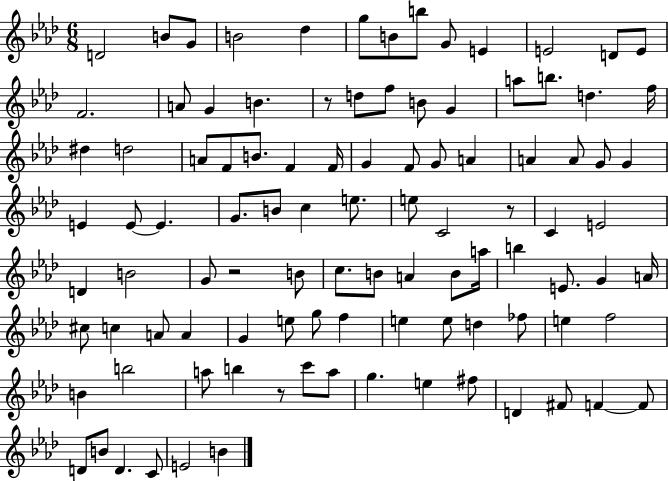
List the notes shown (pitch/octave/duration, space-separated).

D4/h B4/e G4/e B4/h Db5/q G5/e B4/e B5/e G4/e E4/q E4/h D4/e E4/e F4/h. A4/e G4/q B4/q. R/e D5/e F5/e B4/e G4/q A5/e B5/e. D5/q. F5/s D#5/q D5/h A4/e F4/e B4/e. F4/q F4/s G4/q F4/e G4/e A4/q A4/q A4/e G4/e G4/q E4/q E4/e E4/q. G4/e. B4/e C5/q E5/e. E5/e C4/h R/e C4/q E4/h D4/q B4/h G4/e R/h B4/e C5/e. B4/e A4/q B4/e A5/s B5/q E4/e. G4/q A4/s C#5/e C5/q A4/e A4/q G4/q E5/e G5/e F5/q E5/q E5/e D5/q Fb5/e E5/q F5/h B4/q B5/h A5/e B5/q R/e C6/e A5/e G5/q. E5/q F#5/e D4/q F#4/e F4/q F4/e D4/e B4/e D4/q. C4/e E4/h B4/q